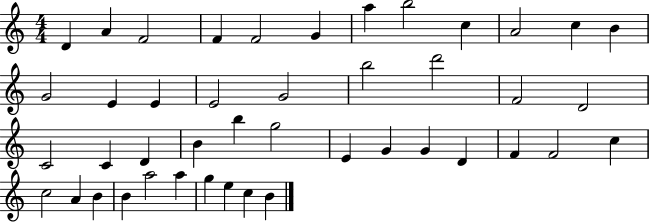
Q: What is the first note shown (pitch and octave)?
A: D4